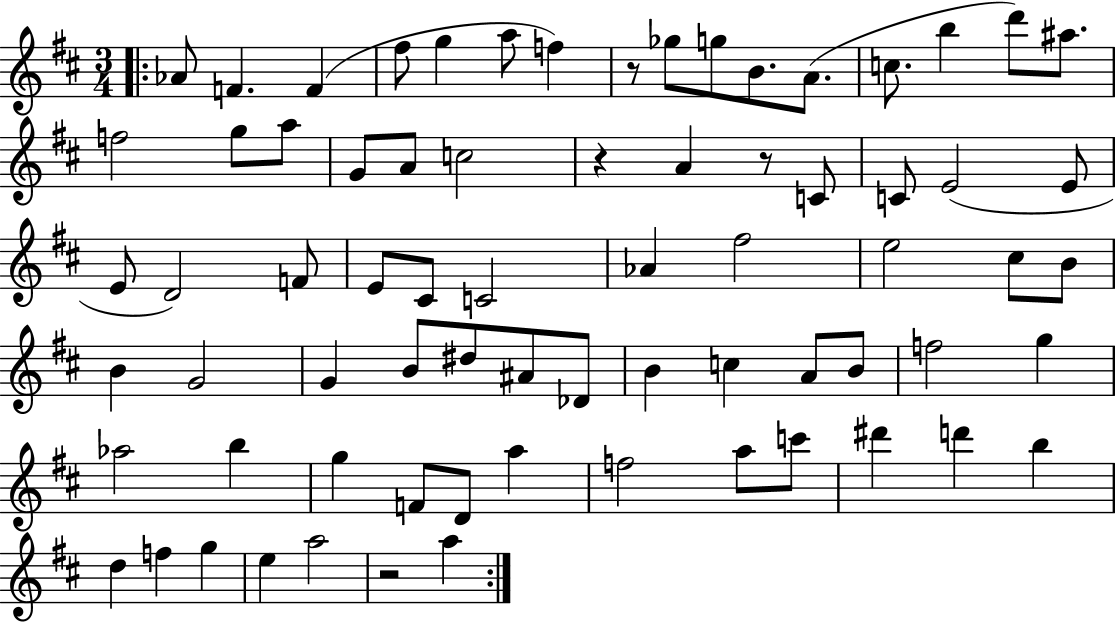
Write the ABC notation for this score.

X:1
T:
M:3/4
L:1/8
K:D
|: _A =F3 (=F2 | f g2 a =f2) | z _g =g B3/2 (A3/2 | =c3/2 b2 d') ^a3/2 |
=f4 g a | G A =c4 | z2 A2 z =C | =C (E4 E |
E D4) =F | E C =C4 | _A2 f4 | e4 c B |
B2 G4 | G2 B ^d ^A _D | B2 =c2 A B | =f4 g2 |
_a4 b2 | g2 =F D a2 | =f4 a =c' | ^d'2 =d'2 b2 |
d2 =f2 g2 | e2 a4 | z4 a2 :|